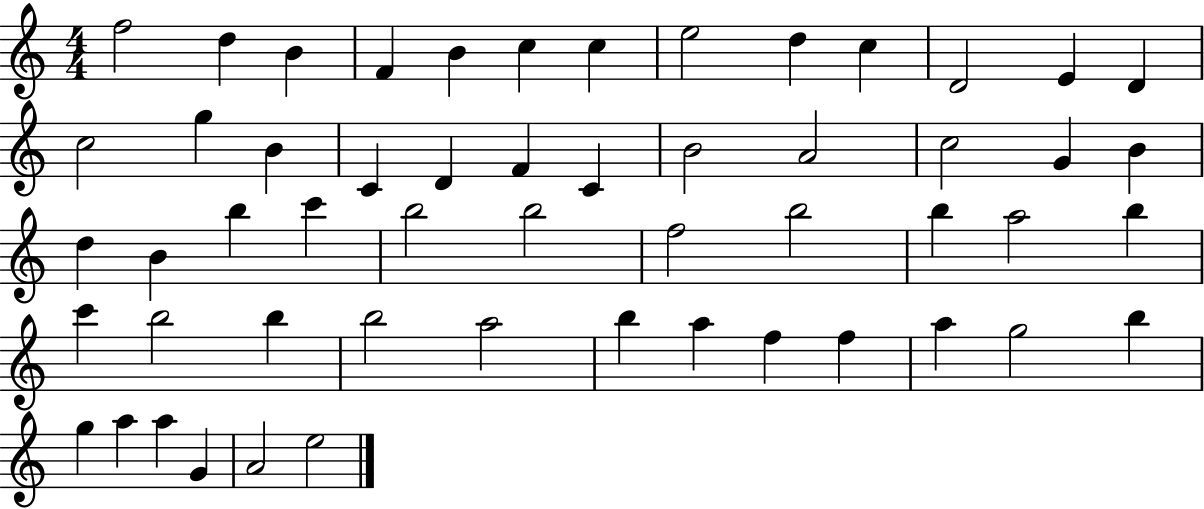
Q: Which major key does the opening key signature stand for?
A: C major